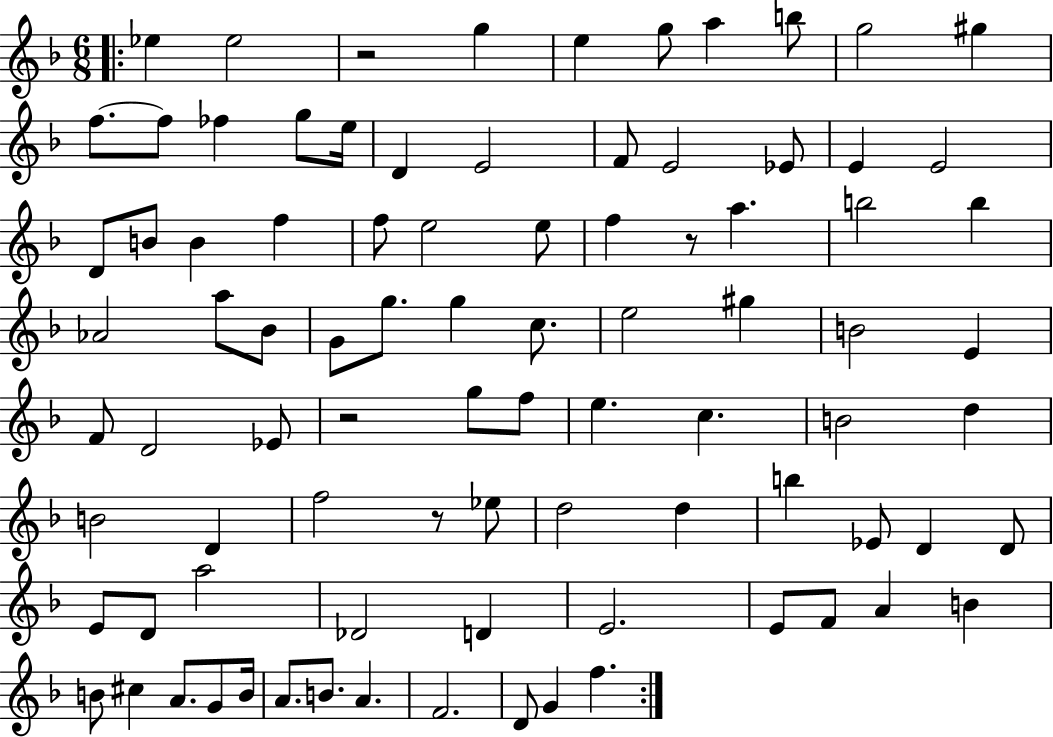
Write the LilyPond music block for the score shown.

{
  \clef treble
  \numericTimeSignature
  \time 6/8
  \key f \major
  \repeat volta 2 { \bar ".|:" ees''4 ees''2 | r2 g''4 | e''4 g''8 a''4 b''8 | g''2 gis''4 | \break f''8.~ f''8 fes''4 g''8 e''16 | d'4 e'2 | f'8 e'2 ees'8 | e'4 e'2 | \break d'8 b'8 b'4 f''4 | f''8 e''2 e''8 | f''4 r8 a''4. | b''2 b''4 | \break aes'2 a''8 bes'8 | g'8 g''8. g''4 c''8. | e''2 gis''4 | b'2 e'4 | \break f'8 d'2 ees'8 | r2 g''8 f''8 | e''4. c''4. | b'2 d''4 | \break b'2 d'4 | f''2 r8 ees''8 | d''2 d''4 | b''4 ees'8 d'4 d'8 | \break e'8 d'8 a''2 | des'2 d'4 | e'2. | e'8 f'8 a'4 b'4 | \break b'8 cis''4 a'8. g'8 b'16 | a'8. b'8. a'4. | f'2. | d'8 g'4 f''4. | \break }
}